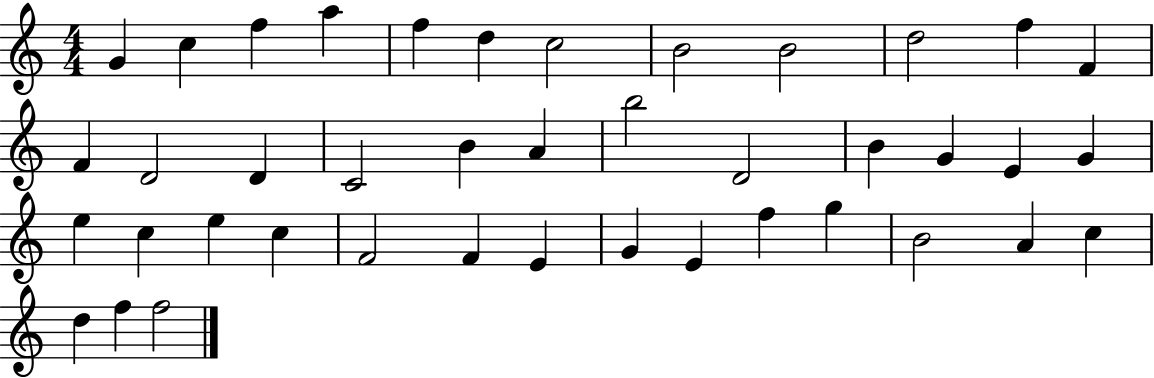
X:1
T:
M:4/4
L:1/8
K:C
G2 c2 f2 a2 | f2 d2 c4 | B4 B4 | d4 f2 F2 |
F2 D4 D2 | C4 B2 A2 | b4 D4 | B2 G2 E2 G2 |
e2 c2 e2 c2 | F4 F2 E2 | G2 E2 f2 g2 | B4 A2 c2 |
d2 f2 f4 |]